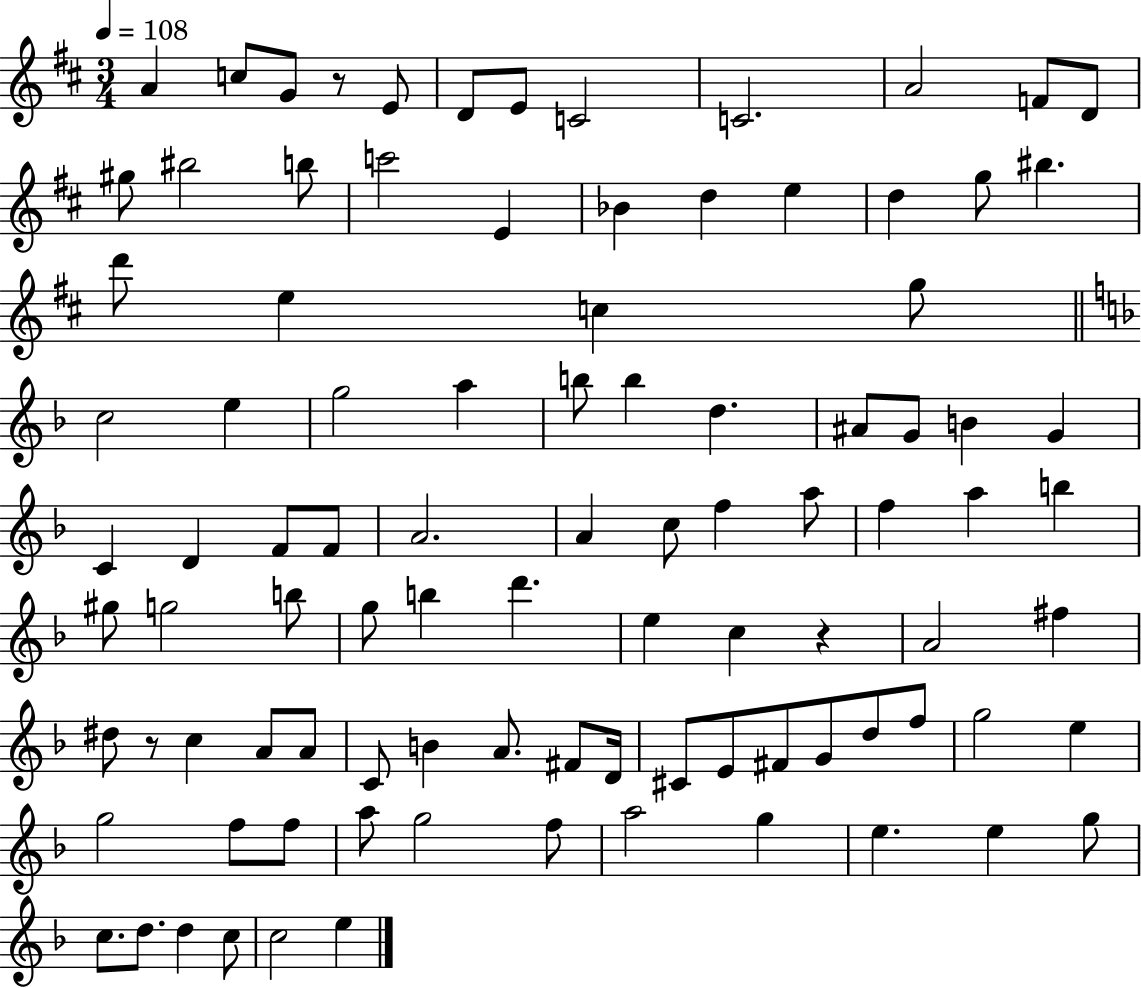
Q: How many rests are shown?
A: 3